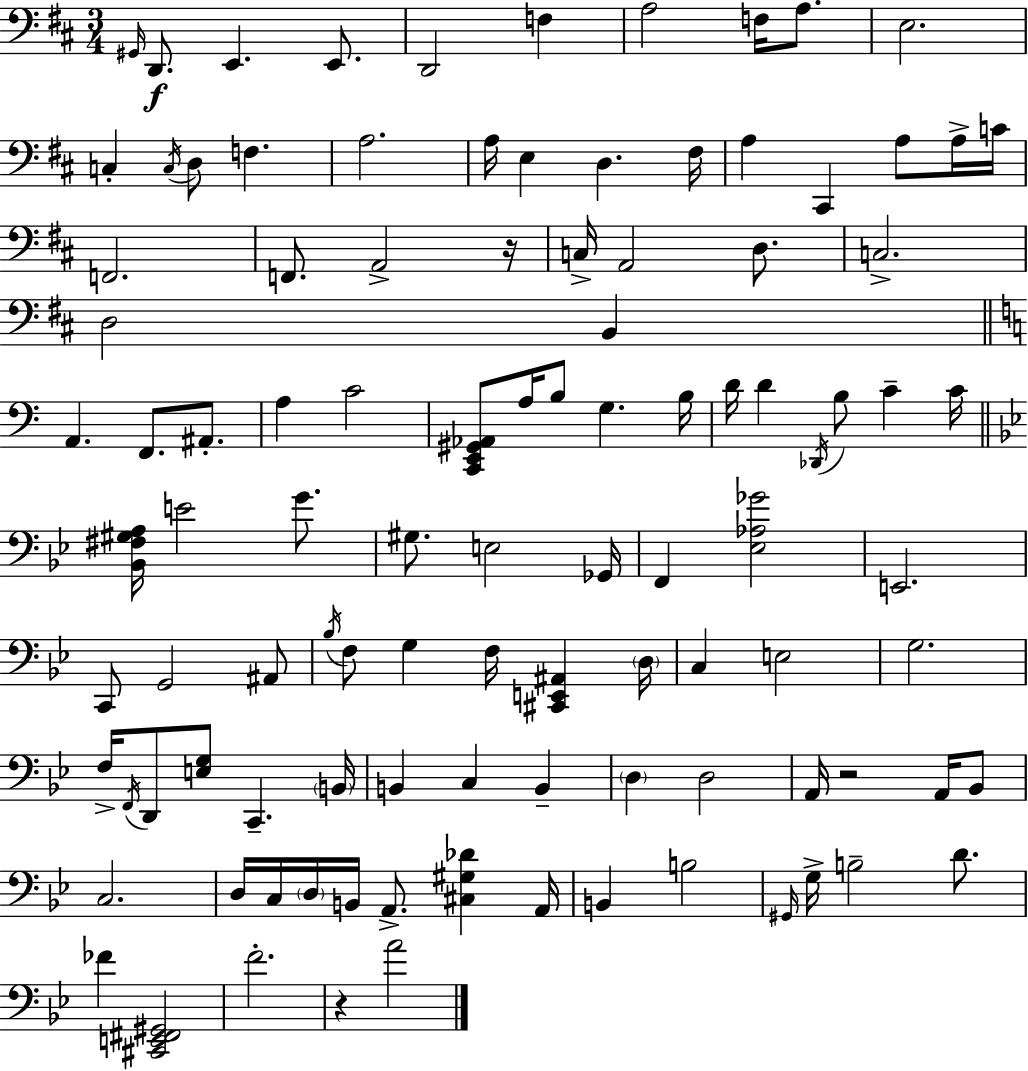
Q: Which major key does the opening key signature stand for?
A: D major